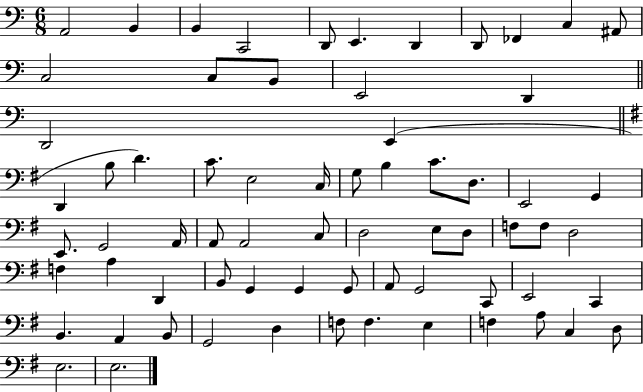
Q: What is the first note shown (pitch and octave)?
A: A2